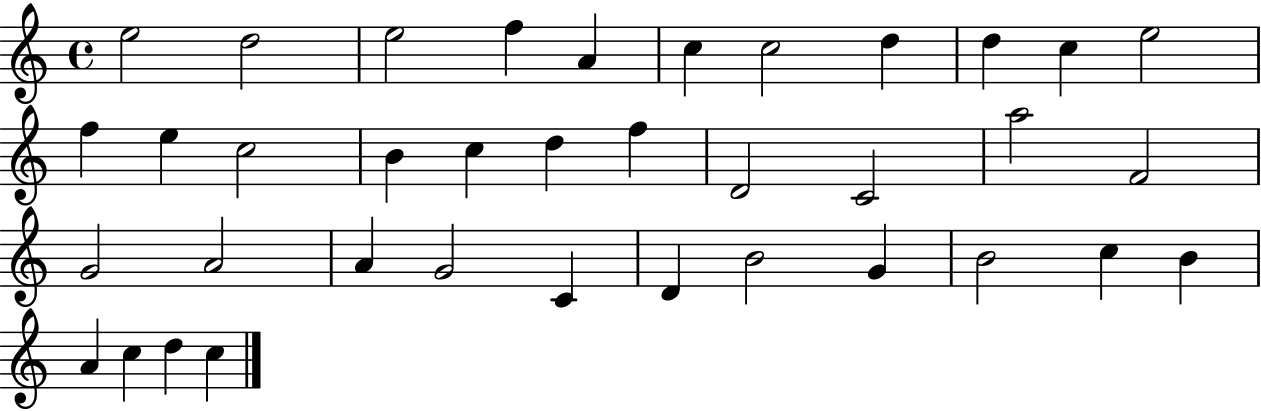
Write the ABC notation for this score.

X:1
T:
M:C
L:1/8
K:C
e4 d4 | e4 f2 A2 | c2 c4 d2 | d2 c2 e4 |
f2 e2 c4 | B2 c2 d2 f2 | D4 C4 | a4 F4 |
G4 A4 | A2 G4 C2 | D2 B4 G2 | B4 c2 B2 |
A2 c2 d2 c2 |]